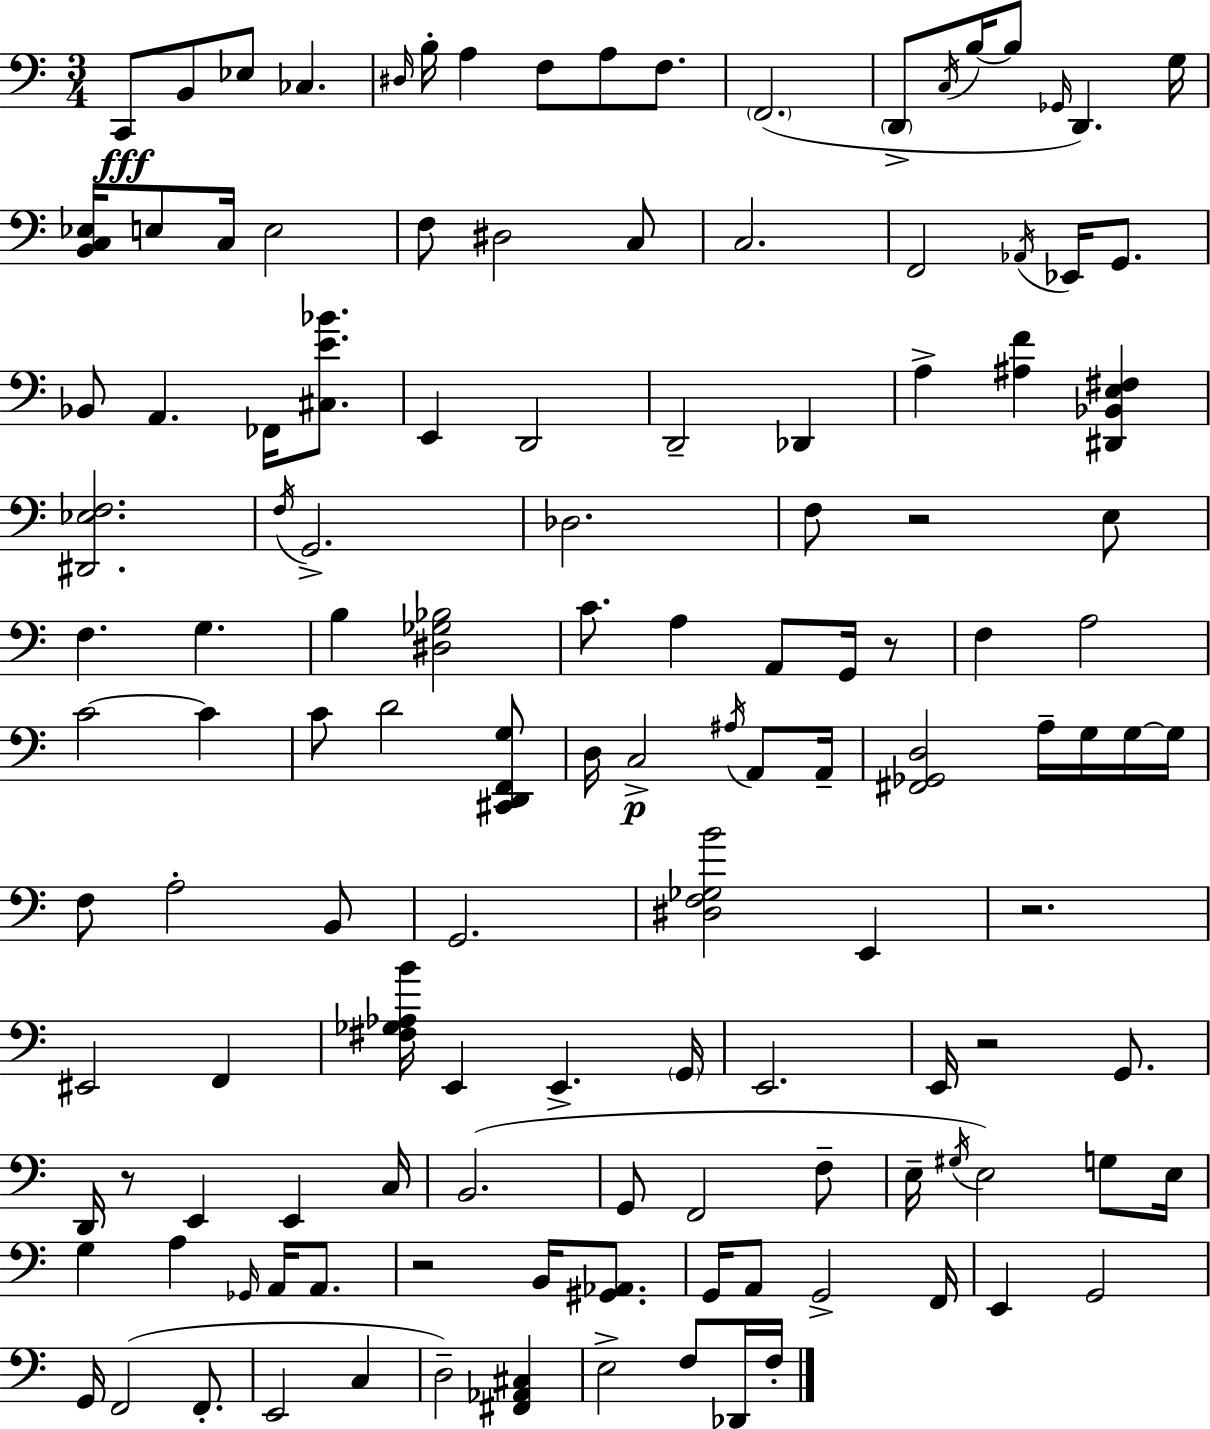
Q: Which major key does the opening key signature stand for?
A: C major